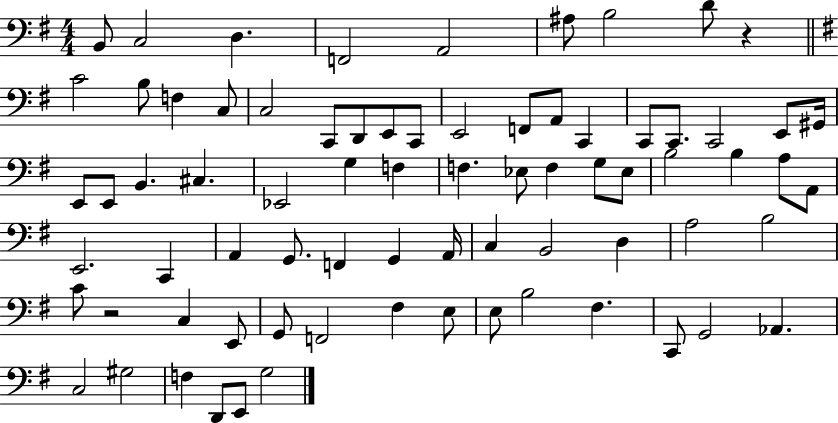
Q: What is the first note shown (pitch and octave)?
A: B2